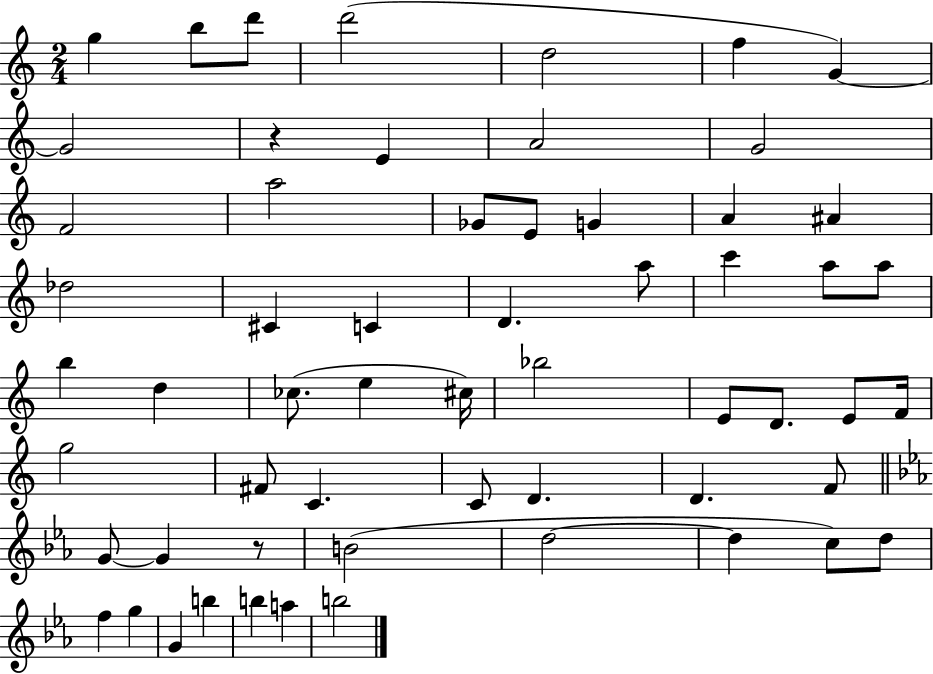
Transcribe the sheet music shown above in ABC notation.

X:1
T:
M:2/4
L:1/8
K:C
g2 b d' | (d'4 | d4 | f2 G2-) |
G4 | z2 E2 | A4 | G4 |
F4 | a4 | _G E =G2 | A2 ^A2 |
_d4 | ^C2 =C2 | D3 a | c'2 a a |
b2 d2 | (_c3/2 e2 ^c/2) | _b4 | E D3/2 E F/2 |
g4 | ^F C3 | C D3 | D3 F ||
K:Cm
G- G2 z | (=B4 | d4- | d2 c) d |
f2 g2 | G2 =b2 | =b2 =a2 | =b4 |]